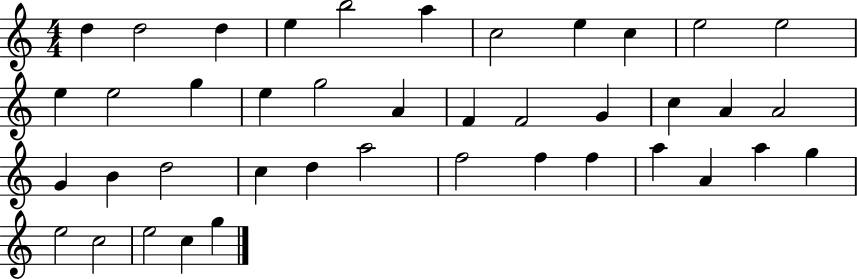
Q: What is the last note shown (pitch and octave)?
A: G5